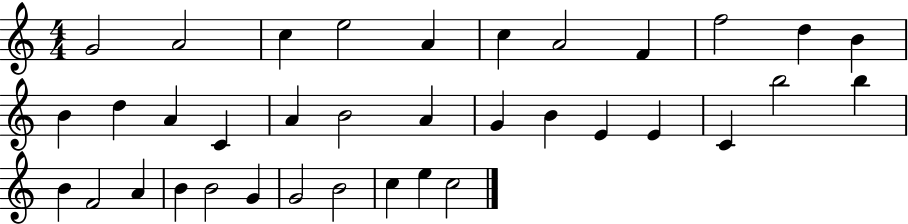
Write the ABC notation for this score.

X:1
T:
M:4/4
L:1/8
K:C
G4 A4 | c2 e4 A2 | c2 A4 F2 | f4 d2 B2 |
B2 d2 A2 C2 | A2 B4 A2 | G2 B2 E2 E2 | C2 b4 b2 |
B2 F4 A2 | B2 B4 G2 | G4 B4 | c2 e2 c4 |]